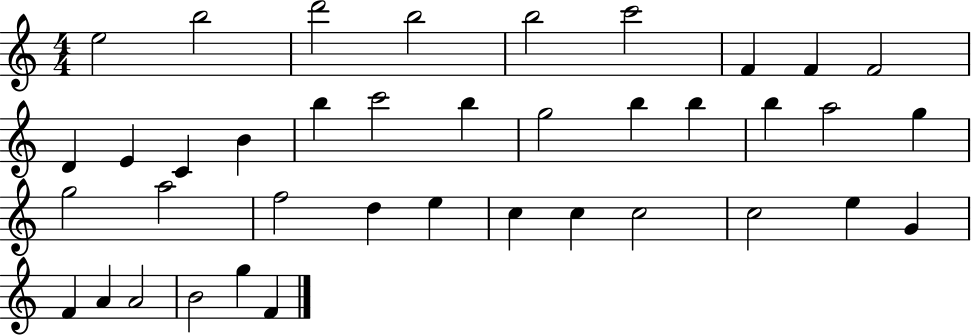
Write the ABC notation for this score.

X:1
T:
M:4/4
L:1/8
K:C
e4 b4 | d'4 b4 | b4 c'4 | F2 F2 F4 |
D2 E2 C2 B2 | b2 c'4 b2 | g4 b2 b2 | b2 a4 g2 |
g4 a4 | f4 d2 e2 | c2 c2 c4 | c4 e2 G2 |
F2 A2 A4 | B4 g2 F2 |]